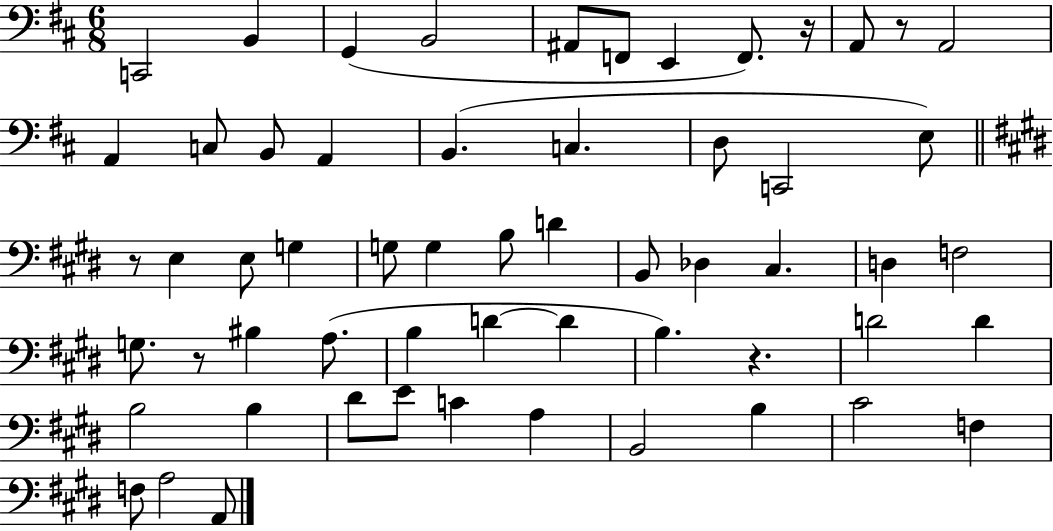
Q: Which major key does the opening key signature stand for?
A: D major